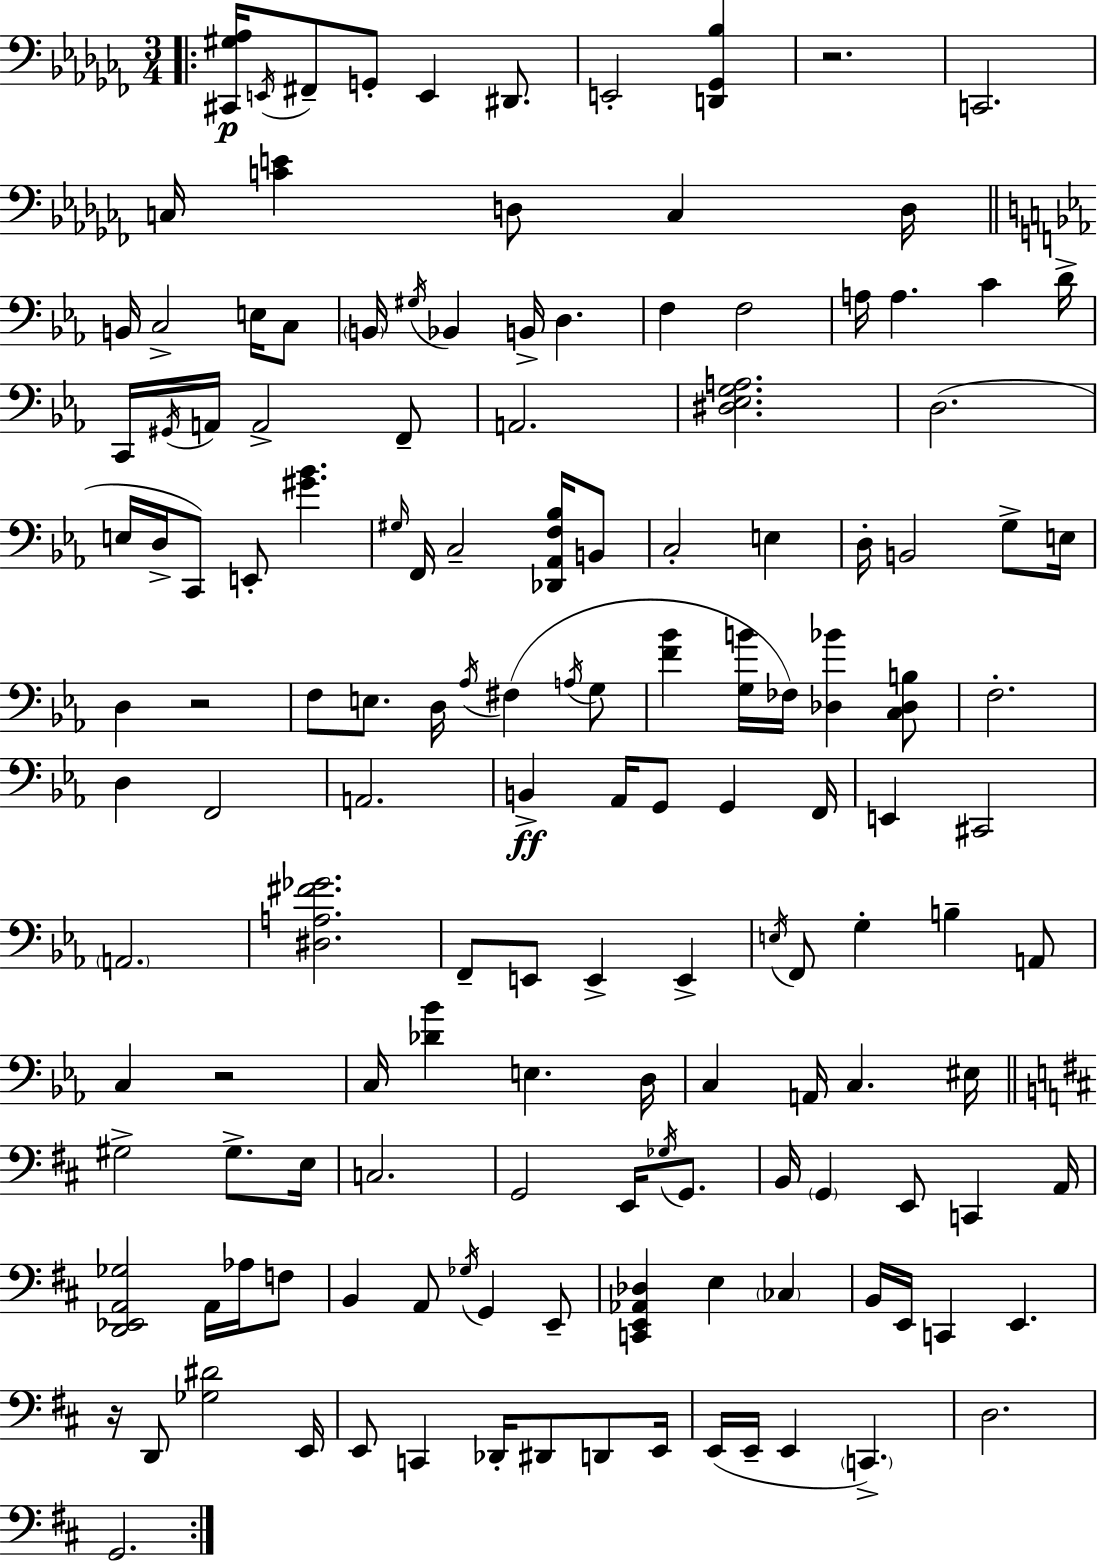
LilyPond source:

{
  \clef bass
  \numericTimeSignature
  \time 3/4
  \key aes \minor
  \repeat volta 2 { \bar ".|:" <cis, gis aes>16\p \acciaccatura { e,16 } fis,8-- g,8-. e,4 dis,8. | e,2-. <d, ges, bes>4 | r2. | c,2. | \break c16 <c' e'>4 d8 c4 d16 | \bar "||" \break \key ees \major b,16 c2-> e16 c8 | \parenthesize b,16 \acciaccatura { gis16 } bes,4 b,16-> d4. | f4 f2 | a16 a4. c'4 d'16-> | \break c,16 \acciaccatura { gis,16 } a,16 a,2-> f,8-- | a,2. | <dis ees g a>2. | d2.( | \break e16 d16-> c,8) e,8-. <gis' bes'>4. | \grace { gis16 } f,16 c2-- <des, aes, f bes>16 b,8 | c2-. e4 | d16-. b,2 g8-> e16 | \break d4 r2 | f8 e8. d16 \acciaccatura { aes16 } fis4( \acciaccatura { a16 } g8 | <f' bes'>4 <g b'>16 fes16) <des bes'>4 <c des b>8 | f2.-. | \break d4 f,2 | a,2. | b,4->\ff aes,16 g,8 g,4 f,16 | e,4 cis,2 | \break \parenthesize a,2. | <dis a fis' ges'>2. | f,8-- e,8 e,4-> e,4-> | \acciaccatura { e16 } f,8 g4-. b4-- a,8 | \break c4 r2 | c16 <des' bes'>4 e4. d16 | c4 a,16 c4. eis16 | \bar "||" \break \key d \major gis2-> gis8.-> e16 | c2. | g,2 e,16 \acciaccatura { ges16 } g,8. | b,16 \parenthesize g,4 e,8 c,4 a,16 | \break <d, ees, a, ges>2 a,16 aes16 f8 | b,4 a,8 \acciaccatura { ges16 } g,4 e,8-- | <c, e, aes, des>4 e4 \parenthesize ces4 | b,16 e,16 c,4 e,4. | \break r16 d,8 <ges dis'>2 e,16 | e,8 c,4 des,16-. dis,8 d,8 e,16 | e,16( e,16-- e,4 \parenthesize c,4.->) | d2. | \break g,2. | }
}